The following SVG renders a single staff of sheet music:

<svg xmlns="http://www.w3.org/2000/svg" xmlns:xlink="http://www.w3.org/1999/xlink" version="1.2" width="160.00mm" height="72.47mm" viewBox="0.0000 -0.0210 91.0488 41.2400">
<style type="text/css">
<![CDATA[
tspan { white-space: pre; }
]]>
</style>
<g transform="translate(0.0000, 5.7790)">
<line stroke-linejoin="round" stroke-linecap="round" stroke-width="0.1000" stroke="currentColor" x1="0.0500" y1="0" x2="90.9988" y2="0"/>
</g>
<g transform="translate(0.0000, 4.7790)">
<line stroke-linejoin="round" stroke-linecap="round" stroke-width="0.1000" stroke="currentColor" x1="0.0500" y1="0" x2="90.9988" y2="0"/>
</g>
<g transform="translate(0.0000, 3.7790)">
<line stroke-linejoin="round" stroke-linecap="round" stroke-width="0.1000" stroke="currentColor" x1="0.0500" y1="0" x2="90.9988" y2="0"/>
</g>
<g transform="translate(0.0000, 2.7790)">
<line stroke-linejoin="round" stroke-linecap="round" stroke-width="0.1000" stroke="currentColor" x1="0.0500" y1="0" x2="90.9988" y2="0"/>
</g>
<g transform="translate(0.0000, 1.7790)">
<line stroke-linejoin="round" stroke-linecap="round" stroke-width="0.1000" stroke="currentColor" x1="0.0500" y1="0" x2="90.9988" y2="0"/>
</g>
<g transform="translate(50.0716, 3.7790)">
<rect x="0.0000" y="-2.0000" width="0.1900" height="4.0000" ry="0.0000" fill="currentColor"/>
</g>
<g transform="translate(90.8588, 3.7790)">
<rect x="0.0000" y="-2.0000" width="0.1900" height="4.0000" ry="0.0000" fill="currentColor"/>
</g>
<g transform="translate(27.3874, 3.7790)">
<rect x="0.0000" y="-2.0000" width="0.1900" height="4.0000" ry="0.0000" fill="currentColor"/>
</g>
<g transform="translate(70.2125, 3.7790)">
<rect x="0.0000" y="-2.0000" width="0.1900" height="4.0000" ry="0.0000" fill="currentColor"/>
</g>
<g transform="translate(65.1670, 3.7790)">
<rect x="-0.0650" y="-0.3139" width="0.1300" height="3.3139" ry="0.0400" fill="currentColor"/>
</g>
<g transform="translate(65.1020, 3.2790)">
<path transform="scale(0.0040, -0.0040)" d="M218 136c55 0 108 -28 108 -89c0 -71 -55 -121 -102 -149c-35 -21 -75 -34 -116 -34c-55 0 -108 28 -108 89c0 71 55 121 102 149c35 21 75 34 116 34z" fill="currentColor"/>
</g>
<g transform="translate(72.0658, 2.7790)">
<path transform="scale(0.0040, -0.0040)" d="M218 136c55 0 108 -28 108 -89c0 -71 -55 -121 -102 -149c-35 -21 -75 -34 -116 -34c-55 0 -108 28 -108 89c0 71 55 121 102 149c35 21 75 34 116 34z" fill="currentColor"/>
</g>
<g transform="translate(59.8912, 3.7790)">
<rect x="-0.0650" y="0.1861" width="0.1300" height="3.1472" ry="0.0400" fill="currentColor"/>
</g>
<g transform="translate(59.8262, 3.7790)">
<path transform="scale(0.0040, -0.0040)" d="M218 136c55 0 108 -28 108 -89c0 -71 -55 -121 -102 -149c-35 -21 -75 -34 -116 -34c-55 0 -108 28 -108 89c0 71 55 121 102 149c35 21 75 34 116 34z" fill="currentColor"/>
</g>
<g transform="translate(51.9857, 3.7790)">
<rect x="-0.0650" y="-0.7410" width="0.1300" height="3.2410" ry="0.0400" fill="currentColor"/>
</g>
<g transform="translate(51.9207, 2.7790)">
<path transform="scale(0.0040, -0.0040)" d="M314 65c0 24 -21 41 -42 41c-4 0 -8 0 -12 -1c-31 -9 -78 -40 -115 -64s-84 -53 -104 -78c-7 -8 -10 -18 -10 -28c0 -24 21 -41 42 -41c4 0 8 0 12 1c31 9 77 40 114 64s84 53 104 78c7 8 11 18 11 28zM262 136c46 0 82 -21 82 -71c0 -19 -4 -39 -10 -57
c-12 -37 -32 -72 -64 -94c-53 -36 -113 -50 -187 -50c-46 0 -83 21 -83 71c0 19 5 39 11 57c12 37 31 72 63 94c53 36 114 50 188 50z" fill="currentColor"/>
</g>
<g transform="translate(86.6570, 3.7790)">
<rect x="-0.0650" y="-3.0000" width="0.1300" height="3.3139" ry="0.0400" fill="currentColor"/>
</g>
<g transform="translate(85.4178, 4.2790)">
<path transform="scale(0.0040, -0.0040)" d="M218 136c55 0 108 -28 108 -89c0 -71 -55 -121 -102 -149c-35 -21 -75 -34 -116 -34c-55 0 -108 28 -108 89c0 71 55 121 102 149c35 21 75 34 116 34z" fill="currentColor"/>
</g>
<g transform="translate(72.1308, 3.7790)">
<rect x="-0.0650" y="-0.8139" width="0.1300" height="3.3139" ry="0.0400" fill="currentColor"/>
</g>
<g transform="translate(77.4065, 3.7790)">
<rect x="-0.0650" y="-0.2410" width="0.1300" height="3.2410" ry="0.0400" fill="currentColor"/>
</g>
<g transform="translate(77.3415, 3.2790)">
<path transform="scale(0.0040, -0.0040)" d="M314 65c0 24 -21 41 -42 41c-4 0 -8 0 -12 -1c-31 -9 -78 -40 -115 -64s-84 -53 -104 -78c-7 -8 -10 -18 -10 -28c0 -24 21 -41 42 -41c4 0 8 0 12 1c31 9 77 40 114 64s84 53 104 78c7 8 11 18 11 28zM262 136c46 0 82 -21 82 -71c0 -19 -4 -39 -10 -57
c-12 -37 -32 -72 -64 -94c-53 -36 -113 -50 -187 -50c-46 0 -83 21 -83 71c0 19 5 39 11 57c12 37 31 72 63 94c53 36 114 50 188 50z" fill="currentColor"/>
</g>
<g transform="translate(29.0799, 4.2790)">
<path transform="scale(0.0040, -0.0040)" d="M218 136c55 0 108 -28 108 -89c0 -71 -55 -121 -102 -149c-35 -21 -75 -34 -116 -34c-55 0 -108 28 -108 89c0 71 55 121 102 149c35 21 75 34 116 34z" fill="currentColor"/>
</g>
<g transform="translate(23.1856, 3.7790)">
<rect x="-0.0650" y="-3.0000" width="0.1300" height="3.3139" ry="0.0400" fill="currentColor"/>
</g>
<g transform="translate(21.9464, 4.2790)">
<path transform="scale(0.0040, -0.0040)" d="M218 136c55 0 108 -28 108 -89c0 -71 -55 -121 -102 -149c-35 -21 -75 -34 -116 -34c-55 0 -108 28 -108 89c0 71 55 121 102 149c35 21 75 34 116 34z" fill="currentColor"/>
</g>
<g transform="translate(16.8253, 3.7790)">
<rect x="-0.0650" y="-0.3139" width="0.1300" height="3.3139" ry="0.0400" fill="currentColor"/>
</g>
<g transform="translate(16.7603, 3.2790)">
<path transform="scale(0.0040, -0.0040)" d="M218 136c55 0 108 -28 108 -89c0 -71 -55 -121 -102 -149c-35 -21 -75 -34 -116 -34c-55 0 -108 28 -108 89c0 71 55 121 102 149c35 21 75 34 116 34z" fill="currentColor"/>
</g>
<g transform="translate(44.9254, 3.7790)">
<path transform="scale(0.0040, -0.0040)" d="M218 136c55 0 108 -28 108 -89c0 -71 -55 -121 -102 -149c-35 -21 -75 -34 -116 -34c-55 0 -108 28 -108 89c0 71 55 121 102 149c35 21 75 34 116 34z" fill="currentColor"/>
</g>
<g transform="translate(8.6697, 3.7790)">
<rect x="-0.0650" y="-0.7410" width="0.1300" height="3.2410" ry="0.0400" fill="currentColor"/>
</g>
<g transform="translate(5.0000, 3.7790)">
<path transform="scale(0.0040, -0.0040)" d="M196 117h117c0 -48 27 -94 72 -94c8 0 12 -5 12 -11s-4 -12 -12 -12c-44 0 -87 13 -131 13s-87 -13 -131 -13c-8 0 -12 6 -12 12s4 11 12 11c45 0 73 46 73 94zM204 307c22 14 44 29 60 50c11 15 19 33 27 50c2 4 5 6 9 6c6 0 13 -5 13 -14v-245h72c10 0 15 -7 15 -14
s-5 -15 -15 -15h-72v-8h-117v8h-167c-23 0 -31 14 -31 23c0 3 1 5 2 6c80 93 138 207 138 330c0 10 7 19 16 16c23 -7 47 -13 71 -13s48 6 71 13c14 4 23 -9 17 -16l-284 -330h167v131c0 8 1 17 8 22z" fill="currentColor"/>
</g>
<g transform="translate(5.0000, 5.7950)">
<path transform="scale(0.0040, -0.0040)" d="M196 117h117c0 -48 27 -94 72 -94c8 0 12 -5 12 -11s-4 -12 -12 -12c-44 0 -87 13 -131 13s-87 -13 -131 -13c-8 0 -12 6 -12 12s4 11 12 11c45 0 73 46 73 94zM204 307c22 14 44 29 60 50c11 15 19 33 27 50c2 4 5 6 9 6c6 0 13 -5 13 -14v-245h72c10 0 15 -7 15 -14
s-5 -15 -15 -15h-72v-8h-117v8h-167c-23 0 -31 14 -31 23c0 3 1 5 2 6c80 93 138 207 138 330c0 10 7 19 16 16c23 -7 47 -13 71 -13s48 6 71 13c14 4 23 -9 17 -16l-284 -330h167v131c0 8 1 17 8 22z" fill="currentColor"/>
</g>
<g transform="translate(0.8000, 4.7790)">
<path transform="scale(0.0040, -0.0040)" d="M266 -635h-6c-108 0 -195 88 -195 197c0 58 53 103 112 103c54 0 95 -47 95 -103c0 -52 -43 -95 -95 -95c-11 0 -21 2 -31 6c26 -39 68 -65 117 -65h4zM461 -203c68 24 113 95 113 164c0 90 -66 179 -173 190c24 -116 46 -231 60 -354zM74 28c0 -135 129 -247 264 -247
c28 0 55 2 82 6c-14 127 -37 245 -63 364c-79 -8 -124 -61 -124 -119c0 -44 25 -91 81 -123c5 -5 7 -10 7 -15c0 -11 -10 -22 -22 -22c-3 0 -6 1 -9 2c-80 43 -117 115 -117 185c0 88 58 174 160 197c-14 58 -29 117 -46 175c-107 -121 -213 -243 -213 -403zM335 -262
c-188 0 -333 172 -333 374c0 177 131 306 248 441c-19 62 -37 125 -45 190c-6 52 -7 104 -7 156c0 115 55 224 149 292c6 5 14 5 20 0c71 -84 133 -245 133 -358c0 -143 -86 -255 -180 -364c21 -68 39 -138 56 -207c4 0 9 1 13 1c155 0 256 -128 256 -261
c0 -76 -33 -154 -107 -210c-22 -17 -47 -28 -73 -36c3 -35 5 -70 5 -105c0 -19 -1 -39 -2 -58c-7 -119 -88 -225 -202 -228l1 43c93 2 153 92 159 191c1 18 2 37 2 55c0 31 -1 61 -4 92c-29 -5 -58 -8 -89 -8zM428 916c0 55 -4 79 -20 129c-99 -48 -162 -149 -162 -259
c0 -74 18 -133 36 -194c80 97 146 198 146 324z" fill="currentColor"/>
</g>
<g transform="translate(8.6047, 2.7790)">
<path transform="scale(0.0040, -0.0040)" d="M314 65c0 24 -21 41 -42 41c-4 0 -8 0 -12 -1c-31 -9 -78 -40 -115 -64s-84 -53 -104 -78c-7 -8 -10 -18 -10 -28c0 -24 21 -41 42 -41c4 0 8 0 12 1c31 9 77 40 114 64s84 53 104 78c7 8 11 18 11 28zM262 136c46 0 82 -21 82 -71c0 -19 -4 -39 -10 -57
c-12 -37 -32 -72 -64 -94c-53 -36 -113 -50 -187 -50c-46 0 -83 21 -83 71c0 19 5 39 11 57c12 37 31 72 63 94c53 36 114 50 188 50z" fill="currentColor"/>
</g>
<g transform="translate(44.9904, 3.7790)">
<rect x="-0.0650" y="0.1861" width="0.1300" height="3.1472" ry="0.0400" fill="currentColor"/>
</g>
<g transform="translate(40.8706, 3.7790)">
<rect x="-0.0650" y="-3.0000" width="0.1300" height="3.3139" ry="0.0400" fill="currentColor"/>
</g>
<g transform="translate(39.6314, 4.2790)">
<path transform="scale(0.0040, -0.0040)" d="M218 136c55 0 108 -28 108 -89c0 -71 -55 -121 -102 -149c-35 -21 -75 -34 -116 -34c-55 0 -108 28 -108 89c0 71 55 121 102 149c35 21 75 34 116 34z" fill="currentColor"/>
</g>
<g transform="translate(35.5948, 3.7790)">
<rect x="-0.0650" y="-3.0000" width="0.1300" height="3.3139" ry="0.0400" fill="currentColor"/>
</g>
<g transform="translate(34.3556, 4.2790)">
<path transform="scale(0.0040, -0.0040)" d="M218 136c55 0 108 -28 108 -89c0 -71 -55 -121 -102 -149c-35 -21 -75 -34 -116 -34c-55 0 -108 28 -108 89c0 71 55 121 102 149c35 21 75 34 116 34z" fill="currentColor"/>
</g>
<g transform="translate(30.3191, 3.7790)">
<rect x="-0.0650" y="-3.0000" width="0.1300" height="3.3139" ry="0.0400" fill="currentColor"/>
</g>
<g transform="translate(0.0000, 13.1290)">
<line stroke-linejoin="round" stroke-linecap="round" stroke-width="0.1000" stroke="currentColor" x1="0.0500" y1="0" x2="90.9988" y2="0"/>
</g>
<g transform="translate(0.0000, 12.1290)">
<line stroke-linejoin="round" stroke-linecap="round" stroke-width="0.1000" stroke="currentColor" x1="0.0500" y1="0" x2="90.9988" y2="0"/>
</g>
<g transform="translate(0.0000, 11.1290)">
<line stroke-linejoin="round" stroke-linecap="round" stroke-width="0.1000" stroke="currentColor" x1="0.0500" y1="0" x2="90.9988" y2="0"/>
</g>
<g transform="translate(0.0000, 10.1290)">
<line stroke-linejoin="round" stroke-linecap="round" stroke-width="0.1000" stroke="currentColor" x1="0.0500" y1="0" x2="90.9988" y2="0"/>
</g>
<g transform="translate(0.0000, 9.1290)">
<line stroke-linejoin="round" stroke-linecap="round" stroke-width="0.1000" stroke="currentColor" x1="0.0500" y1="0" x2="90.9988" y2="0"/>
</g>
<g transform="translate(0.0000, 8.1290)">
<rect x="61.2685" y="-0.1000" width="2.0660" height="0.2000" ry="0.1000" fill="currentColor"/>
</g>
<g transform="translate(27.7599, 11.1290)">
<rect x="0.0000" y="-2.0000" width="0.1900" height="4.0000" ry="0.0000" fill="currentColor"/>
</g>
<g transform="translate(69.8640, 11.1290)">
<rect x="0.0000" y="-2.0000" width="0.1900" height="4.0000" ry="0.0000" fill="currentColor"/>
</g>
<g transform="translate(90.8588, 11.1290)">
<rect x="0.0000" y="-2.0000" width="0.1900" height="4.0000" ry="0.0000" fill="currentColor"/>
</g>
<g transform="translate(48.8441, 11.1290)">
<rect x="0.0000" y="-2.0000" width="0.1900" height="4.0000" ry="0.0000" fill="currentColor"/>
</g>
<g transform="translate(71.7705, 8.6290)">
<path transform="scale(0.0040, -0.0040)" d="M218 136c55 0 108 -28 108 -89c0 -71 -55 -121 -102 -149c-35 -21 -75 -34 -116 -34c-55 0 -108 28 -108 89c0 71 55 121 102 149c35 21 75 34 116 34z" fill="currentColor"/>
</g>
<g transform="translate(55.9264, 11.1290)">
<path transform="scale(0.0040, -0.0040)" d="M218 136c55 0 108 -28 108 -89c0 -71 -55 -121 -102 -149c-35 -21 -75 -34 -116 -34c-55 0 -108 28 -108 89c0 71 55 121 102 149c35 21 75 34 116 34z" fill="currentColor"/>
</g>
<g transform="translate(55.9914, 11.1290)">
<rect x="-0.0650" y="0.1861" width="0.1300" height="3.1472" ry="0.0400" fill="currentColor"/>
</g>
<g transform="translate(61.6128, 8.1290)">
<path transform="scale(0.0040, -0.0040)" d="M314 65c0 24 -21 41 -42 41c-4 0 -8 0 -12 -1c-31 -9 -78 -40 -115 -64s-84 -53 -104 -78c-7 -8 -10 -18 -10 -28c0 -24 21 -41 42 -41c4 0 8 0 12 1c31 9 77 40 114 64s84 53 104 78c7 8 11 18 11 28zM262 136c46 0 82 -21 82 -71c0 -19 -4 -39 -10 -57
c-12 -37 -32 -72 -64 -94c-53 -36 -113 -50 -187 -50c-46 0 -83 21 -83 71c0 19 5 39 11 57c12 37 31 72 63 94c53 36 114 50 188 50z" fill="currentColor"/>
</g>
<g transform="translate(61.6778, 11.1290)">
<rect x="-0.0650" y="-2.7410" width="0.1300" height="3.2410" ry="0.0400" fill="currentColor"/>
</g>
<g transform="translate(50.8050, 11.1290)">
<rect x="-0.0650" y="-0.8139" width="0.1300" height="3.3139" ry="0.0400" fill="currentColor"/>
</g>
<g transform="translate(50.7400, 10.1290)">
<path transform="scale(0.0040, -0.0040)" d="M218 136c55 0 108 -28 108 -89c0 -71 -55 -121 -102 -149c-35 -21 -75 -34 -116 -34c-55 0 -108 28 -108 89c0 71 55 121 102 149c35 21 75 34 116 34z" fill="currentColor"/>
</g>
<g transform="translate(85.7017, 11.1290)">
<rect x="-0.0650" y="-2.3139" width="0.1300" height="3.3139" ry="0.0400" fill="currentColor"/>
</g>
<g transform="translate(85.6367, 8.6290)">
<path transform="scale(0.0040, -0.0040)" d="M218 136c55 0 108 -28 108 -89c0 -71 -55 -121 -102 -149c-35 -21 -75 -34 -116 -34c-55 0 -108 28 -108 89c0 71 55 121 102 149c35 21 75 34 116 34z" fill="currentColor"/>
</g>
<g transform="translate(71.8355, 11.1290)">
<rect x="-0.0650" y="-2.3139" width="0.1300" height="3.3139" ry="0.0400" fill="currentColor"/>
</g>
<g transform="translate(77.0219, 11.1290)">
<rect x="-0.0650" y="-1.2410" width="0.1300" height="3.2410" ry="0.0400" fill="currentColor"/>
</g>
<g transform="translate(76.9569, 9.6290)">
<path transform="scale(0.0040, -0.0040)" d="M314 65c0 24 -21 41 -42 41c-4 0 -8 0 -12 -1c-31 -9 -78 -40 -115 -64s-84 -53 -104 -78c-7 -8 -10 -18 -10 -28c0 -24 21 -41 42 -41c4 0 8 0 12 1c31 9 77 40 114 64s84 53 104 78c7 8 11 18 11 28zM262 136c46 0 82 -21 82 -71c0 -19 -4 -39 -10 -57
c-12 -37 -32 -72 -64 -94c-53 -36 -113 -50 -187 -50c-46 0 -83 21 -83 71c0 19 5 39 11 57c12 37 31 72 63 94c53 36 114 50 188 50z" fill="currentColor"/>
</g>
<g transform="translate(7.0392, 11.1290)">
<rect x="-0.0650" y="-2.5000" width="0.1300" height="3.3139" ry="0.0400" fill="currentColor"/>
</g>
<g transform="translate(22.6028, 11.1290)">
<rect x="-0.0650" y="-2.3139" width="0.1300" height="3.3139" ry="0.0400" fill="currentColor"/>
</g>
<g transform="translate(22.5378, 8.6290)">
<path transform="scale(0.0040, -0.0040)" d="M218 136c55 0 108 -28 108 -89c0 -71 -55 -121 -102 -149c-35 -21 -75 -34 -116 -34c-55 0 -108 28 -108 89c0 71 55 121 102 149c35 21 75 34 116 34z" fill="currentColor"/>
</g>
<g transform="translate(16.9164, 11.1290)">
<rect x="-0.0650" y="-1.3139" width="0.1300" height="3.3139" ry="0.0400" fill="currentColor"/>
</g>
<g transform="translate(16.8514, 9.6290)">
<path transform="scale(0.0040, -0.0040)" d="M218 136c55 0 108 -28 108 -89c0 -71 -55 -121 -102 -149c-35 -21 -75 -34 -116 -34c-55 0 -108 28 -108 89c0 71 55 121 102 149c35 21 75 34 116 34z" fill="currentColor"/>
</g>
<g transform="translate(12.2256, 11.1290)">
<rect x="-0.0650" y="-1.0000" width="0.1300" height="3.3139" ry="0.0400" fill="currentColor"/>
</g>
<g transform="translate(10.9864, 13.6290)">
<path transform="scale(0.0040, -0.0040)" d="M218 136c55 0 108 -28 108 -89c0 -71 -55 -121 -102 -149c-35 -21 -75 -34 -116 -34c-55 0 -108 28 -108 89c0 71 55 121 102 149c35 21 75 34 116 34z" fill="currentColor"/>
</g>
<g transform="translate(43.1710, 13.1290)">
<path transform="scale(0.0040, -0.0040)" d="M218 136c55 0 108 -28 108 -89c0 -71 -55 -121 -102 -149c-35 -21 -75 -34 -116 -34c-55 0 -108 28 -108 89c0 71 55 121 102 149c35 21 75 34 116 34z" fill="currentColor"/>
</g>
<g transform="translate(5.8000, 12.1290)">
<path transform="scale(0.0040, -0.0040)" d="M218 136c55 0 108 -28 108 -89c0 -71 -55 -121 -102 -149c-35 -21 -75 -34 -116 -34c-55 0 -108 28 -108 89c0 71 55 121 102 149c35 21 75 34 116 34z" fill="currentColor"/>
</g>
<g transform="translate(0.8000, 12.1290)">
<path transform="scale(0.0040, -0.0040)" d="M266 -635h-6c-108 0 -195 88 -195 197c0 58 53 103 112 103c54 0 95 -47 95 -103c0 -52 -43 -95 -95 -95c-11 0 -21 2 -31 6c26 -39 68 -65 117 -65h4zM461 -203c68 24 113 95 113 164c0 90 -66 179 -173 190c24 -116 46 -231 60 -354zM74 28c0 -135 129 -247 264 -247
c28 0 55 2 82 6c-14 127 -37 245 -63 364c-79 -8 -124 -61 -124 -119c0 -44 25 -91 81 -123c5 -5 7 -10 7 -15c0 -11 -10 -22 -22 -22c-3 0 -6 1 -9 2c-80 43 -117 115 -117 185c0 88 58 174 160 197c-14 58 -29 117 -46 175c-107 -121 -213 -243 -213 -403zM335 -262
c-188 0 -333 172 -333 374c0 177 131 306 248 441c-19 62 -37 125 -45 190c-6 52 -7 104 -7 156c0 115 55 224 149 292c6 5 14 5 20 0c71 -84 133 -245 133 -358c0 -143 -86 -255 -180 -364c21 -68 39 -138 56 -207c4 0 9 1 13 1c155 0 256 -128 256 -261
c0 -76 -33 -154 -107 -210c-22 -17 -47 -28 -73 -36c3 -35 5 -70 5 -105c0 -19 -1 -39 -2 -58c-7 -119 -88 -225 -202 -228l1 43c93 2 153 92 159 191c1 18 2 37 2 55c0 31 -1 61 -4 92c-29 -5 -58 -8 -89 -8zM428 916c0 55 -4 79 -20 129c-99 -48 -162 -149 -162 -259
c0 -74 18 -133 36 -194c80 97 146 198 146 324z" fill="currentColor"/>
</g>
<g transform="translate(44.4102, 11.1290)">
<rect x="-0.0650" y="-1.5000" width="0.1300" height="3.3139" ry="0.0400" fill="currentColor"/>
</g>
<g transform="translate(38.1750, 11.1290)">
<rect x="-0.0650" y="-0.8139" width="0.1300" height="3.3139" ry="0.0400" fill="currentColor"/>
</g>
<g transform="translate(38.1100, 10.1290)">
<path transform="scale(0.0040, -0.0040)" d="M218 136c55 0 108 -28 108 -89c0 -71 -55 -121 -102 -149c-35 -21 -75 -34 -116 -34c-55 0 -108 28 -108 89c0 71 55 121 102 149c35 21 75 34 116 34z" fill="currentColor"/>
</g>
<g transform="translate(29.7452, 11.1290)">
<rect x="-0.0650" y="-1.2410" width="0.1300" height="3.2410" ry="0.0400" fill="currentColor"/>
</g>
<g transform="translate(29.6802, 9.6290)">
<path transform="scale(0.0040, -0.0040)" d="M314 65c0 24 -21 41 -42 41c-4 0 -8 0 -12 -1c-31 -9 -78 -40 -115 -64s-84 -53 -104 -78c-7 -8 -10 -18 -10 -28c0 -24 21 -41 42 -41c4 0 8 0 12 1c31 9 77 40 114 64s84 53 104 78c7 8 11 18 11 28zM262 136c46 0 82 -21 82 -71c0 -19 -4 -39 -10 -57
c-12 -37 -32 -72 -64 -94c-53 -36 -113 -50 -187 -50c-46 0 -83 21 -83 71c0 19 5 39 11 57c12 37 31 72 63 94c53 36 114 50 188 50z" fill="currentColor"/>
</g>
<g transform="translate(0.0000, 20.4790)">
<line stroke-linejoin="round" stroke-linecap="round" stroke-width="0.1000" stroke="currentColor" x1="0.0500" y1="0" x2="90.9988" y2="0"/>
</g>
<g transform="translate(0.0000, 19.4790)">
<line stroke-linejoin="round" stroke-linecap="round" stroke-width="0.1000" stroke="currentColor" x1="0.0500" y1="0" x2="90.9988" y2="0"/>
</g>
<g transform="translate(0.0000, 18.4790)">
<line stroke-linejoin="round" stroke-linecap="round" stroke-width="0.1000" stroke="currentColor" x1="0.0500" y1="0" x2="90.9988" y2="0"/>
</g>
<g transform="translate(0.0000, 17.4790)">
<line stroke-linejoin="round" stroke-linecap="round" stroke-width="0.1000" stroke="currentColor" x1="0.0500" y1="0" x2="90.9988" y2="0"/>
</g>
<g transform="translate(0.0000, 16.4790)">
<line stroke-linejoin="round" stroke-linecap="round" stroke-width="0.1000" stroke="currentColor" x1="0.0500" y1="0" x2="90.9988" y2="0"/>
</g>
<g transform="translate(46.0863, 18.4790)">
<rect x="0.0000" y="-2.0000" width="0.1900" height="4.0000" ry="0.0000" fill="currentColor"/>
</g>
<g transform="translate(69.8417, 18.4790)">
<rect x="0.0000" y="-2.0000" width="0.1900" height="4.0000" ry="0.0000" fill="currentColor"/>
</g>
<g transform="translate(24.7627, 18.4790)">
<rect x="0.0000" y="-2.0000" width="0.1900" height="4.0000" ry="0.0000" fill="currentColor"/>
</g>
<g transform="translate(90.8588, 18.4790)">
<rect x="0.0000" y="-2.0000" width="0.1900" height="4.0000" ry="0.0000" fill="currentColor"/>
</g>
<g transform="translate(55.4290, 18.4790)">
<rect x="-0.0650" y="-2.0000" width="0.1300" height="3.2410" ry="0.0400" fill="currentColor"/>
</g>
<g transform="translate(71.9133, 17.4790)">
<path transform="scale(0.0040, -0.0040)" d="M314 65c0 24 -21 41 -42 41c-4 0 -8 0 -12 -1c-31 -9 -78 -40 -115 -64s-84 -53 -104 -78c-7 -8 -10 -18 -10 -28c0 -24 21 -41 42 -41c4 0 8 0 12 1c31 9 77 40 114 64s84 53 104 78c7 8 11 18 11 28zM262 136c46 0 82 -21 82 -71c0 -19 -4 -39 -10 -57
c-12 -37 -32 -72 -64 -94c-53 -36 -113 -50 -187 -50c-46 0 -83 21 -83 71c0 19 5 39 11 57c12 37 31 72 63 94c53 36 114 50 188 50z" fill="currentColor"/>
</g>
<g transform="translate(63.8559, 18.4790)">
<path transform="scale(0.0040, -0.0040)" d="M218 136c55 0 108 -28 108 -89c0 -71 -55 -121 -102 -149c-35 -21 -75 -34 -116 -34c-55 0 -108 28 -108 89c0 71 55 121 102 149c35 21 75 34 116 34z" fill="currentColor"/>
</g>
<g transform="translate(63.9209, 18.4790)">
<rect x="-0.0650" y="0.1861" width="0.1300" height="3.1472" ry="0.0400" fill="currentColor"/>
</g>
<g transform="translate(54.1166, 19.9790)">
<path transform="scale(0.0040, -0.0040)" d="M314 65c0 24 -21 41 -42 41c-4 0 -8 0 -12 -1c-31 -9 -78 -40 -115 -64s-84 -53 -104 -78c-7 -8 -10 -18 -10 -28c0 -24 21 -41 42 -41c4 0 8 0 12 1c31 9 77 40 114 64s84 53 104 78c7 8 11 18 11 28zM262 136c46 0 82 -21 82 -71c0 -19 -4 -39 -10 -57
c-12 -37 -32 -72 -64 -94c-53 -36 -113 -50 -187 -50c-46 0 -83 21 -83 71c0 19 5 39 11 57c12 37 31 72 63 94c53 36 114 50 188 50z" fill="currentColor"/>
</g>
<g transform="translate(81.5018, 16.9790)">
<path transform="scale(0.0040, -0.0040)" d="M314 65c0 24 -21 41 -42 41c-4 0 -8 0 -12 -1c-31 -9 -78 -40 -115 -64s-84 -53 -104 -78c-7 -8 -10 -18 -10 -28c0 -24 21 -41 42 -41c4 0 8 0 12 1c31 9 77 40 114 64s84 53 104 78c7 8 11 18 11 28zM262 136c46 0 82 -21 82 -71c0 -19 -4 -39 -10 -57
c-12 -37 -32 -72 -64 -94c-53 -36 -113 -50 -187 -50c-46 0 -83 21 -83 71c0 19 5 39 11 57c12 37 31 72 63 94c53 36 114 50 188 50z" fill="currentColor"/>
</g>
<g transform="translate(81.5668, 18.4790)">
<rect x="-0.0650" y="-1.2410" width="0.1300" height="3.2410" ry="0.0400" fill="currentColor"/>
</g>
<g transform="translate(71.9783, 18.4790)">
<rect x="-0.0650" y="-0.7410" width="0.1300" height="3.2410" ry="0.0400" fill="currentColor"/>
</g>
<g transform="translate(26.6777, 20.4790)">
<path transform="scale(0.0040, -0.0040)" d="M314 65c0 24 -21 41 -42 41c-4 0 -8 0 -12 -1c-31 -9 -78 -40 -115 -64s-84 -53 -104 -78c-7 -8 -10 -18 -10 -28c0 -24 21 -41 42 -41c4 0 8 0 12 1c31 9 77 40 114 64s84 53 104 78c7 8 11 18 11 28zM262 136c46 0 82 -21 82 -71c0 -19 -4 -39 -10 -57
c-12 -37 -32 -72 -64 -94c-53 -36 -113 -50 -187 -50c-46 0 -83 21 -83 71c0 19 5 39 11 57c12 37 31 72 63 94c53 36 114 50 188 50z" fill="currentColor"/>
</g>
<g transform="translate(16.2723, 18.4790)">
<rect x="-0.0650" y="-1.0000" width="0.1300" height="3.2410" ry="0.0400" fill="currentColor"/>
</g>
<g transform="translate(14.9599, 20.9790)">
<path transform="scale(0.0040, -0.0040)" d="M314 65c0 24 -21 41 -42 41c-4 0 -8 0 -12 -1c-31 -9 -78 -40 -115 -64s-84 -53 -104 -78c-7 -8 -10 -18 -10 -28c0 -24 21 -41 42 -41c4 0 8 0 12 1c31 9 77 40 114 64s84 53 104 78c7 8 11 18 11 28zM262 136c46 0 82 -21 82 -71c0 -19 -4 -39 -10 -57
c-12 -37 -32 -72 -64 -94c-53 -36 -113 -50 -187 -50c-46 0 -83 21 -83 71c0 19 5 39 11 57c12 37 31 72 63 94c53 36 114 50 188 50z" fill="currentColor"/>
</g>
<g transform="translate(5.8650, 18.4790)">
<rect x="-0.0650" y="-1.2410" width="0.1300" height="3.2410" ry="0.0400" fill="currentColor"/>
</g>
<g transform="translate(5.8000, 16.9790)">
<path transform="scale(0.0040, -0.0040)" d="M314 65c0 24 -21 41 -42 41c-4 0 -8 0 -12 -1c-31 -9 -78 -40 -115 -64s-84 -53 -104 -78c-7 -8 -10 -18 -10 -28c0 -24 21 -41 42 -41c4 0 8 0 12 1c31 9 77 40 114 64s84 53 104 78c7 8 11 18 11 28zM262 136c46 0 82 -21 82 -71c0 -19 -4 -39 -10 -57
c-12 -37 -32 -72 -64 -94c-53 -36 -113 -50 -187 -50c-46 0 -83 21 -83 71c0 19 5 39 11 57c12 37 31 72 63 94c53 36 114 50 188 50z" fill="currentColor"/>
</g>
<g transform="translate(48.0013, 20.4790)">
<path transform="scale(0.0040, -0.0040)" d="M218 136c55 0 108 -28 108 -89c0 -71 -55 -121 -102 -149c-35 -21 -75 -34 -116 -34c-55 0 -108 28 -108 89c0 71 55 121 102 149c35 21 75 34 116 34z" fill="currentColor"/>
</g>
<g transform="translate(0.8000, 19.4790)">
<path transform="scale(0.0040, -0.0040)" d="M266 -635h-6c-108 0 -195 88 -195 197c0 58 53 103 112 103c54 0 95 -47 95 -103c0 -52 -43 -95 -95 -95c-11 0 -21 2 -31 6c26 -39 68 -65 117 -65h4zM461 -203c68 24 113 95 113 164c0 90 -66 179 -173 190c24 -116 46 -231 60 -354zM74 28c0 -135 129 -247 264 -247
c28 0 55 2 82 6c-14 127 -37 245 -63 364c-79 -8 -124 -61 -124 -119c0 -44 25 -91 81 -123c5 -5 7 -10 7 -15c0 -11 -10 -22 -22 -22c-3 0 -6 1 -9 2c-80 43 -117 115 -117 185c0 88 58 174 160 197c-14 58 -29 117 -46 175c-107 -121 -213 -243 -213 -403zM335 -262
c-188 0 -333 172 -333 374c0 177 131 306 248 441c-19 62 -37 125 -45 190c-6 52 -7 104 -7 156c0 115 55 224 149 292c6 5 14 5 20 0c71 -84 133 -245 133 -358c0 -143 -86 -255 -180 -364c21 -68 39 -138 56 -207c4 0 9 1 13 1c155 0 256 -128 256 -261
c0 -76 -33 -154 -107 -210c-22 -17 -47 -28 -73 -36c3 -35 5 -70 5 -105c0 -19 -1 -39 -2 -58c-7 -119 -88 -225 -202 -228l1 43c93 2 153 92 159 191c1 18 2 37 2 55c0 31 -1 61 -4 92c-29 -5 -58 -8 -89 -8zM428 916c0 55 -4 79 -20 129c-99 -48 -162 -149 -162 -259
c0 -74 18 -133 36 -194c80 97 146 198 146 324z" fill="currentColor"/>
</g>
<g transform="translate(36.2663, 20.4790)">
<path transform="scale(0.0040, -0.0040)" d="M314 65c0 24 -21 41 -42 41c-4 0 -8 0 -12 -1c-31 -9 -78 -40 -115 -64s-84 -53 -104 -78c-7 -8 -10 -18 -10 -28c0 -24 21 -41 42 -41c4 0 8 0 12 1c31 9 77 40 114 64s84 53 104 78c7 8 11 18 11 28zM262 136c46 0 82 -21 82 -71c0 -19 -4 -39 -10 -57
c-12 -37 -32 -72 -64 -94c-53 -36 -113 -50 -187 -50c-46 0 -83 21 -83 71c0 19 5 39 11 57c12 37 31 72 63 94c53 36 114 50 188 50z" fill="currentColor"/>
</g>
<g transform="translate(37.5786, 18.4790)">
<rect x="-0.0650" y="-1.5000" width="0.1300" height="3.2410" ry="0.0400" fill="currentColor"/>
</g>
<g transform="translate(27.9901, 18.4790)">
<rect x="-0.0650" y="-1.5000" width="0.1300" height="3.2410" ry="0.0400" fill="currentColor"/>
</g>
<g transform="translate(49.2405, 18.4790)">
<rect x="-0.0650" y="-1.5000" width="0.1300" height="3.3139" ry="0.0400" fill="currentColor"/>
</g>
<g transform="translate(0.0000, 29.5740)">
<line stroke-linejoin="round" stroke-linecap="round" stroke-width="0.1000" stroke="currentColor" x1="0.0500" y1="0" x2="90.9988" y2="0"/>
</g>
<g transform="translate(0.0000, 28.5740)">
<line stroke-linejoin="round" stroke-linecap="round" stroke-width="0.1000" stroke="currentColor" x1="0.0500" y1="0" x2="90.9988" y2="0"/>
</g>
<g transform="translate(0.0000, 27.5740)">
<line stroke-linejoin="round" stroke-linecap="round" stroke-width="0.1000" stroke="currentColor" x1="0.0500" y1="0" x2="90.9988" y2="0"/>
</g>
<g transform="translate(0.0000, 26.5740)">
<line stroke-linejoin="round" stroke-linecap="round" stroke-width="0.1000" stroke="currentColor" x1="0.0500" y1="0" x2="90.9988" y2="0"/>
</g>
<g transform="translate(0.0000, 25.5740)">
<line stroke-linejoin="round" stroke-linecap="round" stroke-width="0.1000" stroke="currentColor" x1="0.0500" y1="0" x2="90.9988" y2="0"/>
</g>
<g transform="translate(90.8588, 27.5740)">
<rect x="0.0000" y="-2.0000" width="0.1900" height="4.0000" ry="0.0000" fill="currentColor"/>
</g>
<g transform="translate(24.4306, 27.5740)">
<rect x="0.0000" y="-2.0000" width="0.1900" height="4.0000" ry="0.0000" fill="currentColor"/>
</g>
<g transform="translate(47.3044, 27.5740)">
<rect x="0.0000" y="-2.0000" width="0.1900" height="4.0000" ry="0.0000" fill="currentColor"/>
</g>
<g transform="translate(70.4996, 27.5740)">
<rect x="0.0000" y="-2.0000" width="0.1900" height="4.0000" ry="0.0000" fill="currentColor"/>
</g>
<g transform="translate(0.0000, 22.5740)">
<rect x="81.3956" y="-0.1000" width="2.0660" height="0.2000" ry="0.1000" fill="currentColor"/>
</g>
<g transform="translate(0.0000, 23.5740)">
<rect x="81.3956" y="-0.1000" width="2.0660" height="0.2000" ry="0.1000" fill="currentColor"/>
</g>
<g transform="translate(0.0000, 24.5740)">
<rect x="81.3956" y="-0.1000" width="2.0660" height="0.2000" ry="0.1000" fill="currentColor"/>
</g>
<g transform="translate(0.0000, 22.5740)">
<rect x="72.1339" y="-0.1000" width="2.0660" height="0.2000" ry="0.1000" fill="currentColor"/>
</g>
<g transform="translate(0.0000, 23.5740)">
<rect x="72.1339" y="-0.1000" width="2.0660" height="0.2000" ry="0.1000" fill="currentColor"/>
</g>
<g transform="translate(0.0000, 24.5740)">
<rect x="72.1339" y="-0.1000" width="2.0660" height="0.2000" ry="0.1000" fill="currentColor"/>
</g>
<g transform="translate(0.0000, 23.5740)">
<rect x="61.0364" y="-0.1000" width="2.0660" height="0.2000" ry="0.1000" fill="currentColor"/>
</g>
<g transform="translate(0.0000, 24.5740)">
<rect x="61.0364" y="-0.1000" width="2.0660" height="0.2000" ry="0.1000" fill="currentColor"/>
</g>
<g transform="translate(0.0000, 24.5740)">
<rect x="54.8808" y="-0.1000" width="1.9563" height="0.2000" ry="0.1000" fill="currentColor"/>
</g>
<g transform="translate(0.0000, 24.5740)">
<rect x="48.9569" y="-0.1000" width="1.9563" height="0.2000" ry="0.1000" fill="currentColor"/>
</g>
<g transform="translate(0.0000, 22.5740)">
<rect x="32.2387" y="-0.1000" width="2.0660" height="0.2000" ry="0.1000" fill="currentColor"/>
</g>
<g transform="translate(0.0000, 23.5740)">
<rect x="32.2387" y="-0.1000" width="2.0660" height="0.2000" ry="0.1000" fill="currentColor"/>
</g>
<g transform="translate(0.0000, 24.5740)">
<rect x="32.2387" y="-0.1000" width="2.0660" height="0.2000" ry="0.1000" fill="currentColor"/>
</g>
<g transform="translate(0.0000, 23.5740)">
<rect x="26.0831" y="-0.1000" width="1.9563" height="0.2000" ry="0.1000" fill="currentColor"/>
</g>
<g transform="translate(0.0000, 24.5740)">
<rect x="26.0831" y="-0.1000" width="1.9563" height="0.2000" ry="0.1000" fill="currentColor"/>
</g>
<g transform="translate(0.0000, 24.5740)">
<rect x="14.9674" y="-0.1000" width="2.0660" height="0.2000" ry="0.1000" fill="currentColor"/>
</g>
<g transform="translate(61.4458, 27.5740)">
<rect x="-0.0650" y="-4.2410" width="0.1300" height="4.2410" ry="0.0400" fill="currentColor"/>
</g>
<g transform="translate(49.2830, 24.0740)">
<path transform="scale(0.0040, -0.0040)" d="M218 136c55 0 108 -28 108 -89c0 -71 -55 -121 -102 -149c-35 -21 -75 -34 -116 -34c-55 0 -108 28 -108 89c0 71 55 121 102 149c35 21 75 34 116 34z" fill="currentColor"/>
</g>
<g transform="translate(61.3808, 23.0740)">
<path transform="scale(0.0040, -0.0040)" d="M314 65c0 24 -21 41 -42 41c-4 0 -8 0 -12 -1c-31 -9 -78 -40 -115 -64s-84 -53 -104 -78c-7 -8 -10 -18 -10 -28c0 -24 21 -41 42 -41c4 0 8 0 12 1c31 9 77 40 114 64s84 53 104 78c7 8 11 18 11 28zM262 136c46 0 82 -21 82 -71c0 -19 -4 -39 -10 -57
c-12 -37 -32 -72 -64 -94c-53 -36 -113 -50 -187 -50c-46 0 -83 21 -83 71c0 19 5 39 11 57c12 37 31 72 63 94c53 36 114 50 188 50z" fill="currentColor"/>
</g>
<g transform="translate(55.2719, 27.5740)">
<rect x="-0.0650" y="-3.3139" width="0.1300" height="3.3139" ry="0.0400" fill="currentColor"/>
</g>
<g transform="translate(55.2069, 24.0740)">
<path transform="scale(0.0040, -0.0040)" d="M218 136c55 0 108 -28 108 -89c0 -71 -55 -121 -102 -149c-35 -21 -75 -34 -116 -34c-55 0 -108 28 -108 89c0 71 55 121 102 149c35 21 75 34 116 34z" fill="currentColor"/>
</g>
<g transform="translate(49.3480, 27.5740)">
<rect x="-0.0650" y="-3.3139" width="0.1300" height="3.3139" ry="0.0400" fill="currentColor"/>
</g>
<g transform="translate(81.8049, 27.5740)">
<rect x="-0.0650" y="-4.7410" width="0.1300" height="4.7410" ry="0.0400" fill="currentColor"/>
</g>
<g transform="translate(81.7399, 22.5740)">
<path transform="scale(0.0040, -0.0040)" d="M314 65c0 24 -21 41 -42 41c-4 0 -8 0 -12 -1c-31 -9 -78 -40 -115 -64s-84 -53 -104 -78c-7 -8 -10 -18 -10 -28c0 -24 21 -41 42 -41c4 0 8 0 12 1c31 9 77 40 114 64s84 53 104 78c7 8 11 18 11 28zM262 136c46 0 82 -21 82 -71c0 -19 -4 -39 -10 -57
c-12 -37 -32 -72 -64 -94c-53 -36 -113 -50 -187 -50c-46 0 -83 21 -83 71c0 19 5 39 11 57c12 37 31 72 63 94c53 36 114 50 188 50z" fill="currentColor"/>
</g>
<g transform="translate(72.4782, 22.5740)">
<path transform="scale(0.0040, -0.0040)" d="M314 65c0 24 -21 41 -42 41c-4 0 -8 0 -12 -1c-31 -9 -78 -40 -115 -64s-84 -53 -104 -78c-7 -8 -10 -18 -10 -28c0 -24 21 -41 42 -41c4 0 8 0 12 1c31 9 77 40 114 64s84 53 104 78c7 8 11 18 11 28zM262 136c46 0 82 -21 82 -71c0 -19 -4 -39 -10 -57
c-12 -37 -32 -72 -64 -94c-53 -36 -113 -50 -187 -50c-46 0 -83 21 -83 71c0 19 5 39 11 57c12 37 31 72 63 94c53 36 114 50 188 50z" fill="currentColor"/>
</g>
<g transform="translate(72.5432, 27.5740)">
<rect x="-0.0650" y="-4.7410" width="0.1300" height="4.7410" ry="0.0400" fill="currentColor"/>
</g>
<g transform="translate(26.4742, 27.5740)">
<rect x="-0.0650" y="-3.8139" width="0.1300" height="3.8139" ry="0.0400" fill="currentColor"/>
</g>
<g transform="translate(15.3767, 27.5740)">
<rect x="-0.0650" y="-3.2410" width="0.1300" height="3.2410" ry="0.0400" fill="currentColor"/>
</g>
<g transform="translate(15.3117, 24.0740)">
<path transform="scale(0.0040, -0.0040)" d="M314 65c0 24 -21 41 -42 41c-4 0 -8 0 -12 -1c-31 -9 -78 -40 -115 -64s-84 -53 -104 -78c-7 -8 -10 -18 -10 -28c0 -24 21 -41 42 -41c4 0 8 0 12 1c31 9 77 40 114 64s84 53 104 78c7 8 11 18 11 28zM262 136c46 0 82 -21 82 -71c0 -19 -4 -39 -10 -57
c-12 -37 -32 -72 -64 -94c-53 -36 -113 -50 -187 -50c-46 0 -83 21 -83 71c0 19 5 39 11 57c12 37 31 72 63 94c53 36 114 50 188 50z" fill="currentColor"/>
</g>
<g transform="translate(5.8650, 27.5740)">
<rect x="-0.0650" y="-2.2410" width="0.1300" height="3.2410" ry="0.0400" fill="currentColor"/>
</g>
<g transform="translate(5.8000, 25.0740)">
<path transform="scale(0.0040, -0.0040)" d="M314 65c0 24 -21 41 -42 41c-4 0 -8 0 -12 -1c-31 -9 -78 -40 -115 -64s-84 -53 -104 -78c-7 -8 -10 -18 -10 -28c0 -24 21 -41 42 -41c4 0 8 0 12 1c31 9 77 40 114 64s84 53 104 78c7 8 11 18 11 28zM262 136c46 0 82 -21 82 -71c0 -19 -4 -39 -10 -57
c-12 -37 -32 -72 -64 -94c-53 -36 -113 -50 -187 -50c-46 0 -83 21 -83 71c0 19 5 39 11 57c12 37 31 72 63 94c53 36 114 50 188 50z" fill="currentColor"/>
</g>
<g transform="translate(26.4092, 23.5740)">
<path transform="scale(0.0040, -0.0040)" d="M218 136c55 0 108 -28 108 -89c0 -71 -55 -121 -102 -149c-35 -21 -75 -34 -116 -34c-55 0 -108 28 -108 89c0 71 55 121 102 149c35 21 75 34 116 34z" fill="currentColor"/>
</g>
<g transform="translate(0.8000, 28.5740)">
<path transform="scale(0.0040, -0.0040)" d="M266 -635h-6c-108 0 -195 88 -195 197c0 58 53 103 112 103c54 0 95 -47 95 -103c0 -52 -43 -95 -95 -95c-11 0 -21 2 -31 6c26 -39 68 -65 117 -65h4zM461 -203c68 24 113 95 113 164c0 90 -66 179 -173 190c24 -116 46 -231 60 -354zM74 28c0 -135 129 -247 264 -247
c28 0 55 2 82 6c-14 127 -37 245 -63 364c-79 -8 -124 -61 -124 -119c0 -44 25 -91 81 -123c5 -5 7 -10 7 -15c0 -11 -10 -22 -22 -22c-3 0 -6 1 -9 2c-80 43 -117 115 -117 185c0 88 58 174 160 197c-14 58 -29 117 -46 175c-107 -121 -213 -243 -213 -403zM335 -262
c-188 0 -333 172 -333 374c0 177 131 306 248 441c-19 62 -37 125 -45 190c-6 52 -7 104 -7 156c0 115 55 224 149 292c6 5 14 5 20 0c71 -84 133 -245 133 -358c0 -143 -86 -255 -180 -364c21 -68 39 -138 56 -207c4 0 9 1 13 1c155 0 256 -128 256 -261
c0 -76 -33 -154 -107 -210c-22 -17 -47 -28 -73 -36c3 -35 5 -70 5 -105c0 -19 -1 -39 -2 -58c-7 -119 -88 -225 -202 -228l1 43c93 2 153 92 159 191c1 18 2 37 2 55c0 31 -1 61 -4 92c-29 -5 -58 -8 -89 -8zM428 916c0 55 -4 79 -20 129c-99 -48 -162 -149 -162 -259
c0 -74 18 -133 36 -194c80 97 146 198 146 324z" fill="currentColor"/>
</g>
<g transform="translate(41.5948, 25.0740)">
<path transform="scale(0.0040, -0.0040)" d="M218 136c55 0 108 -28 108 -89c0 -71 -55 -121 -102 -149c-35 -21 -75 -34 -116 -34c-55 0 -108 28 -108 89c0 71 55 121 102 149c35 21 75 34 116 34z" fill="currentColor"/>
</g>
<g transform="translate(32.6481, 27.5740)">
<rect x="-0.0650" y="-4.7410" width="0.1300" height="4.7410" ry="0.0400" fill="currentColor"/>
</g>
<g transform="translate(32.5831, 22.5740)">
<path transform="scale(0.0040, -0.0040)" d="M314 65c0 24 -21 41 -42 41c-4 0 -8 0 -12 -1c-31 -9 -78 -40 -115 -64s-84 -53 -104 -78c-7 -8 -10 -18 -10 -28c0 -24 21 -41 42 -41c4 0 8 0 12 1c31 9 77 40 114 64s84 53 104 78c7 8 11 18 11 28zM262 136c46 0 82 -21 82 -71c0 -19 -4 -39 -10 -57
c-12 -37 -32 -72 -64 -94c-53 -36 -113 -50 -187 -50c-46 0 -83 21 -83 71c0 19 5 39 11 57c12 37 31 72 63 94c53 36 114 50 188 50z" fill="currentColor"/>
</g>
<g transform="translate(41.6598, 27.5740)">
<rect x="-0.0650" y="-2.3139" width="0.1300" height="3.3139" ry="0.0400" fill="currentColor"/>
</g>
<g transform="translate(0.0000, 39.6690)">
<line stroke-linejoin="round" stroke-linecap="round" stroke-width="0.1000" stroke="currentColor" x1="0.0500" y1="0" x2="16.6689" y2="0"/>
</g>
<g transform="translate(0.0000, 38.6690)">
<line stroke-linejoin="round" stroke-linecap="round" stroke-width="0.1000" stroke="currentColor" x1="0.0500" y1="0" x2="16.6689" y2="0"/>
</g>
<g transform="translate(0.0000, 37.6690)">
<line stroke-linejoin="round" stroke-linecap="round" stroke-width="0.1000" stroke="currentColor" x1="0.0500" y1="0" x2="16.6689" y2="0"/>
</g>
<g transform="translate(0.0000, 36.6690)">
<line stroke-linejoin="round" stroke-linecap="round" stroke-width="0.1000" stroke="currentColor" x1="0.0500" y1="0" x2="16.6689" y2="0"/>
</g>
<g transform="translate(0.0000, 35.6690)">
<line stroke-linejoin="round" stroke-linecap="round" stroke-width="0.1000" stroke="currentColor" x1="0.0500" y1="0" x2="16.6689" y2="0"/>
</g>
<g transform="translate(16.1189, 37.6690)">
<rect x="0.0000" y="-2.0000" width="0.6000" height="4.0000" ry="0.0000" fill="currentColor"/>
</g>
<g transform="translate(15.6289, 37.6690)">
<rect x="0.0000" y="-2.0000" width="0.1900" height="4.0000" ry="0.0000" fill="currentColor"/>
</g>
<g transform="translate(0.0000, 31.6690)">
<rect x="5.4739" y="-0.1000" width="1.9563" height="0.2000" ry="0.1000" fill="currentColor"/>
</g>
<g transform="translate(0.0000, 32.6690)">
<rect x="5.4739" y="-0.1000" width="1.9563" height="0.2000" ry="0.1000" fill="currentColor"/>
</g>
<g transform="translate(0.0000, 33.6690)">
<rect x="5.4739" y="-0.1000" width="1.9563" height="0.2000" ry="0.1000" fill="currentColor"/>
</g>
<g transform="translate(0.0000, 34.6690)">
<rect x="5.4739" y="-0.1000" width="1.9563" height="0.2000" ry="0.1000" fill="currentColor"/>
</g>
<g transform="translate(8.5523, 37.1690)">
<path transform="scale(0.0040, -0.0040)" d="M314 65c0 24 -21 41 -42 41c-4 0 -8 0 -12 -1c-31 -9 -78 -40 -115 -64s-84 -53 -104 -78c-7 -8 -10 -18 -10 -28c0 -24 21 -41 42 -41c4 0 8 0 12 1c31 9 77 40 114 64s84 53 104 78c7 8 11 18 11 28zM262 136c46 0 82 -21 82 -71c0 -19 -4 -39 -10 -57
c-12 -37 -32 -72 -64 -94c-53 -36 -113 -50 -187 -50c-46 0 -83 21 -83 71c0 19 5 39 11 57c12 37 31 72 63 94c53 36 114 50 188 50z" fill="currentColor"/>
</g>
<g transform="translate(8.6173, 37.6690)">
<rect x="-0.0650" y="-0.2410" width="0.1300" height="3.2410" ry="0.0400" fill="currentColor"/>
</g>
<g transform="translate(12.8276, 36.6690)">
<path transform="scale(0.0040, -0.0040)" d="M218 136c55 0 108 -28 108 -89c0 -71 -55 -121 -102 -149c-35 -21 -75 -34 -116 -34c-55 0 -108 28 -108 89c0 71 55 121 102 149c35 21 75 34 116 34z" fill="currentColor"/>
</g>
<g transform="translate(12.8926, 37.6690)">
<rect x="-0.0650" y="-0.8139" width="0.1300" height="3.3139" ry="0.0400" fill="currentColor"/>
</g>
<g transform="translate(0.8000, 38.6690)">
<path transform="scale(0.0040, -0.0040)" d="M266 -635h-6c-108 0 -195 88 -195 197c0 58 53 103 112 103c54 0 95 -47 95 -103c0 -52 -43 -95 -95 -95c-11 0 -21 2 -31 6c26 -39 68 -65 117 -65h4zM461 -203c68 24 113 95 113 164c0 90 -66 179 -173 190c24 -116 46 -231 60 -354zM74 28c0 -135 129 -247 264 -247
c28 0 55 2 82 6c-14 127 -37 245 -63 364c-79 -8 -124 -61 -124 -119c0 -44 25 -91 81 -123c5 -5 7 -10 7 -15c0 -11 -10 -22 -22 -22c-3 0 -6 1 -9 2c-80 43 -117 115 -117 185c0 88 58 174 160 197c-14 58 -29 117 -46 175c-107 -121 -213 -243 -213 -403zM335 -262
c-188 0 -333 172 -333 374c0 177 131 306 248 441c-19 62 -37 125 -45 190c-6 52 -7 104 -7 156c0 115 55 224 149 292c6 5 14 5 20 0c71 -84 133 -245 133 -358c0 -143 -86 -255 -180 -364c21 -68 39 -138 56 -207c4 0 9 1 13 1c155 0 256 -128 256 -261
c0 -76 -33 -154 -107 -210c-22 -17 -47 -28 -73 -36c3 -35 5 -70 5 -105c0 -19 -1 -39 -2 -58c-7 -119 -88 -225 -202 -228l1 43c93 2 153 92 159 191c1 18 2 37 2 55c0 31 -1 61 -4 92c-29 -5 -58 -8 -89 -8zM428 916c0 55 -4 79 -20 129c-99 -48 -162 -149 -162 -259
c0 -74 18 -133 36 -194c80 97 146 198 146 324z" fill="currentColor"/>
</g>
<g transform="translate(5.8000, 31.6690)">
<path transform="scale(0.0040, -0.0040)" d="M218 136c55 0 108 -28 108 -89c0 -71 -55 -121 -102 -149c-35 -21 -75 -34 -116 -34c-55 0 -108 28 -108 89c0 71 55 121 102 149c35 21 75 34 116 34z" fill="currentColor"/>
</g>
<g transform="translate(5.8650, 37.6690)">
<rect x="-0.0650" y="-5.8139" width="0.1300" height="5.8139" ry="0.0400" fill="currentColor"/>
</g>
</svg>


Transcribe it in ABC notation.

X:1
T:
M:4/4
L:1/8
K:C
d4 c2 A2 | A2 A2 A2 B2 | d4 B2 c2 | d2 c4 A2 |
G2 D2 e2 g2 | e4 d2 E2 | d2 B2 a4 | g2 e4 g2 |
e4 D4 | E4 E4 | E2 F4 B2 | d4 e4 |
g4 b4 | c'2 e'4 g2 | b2 b2 d'4 | e'4 e'4 |
g'2 c4 d2 |]